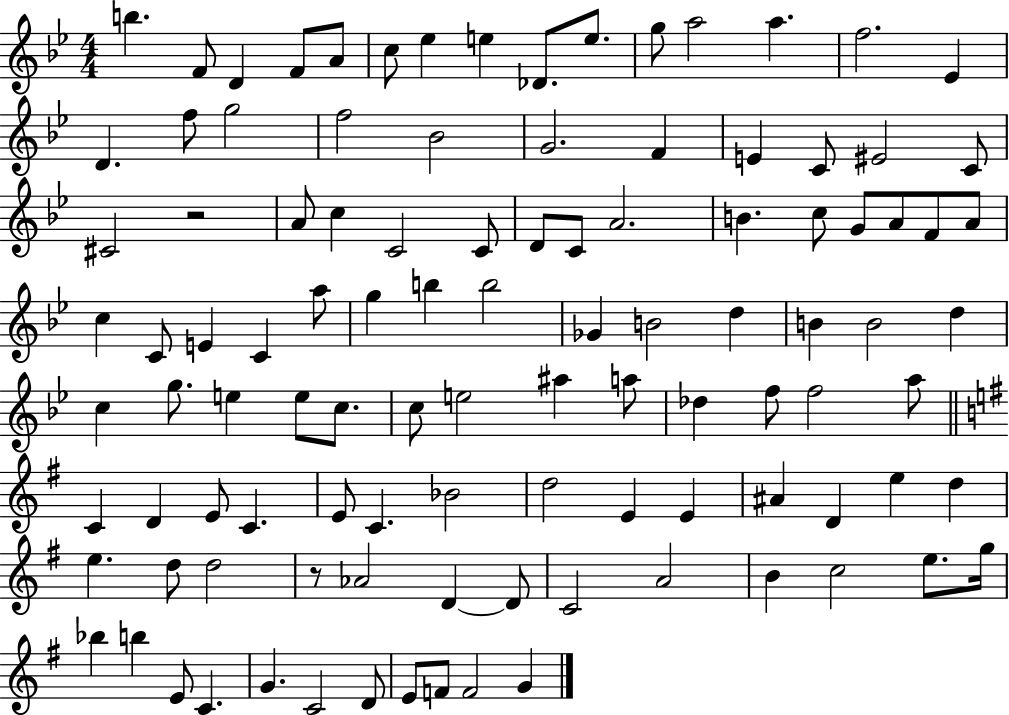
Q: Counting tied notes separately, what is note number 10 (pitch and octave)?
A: E5